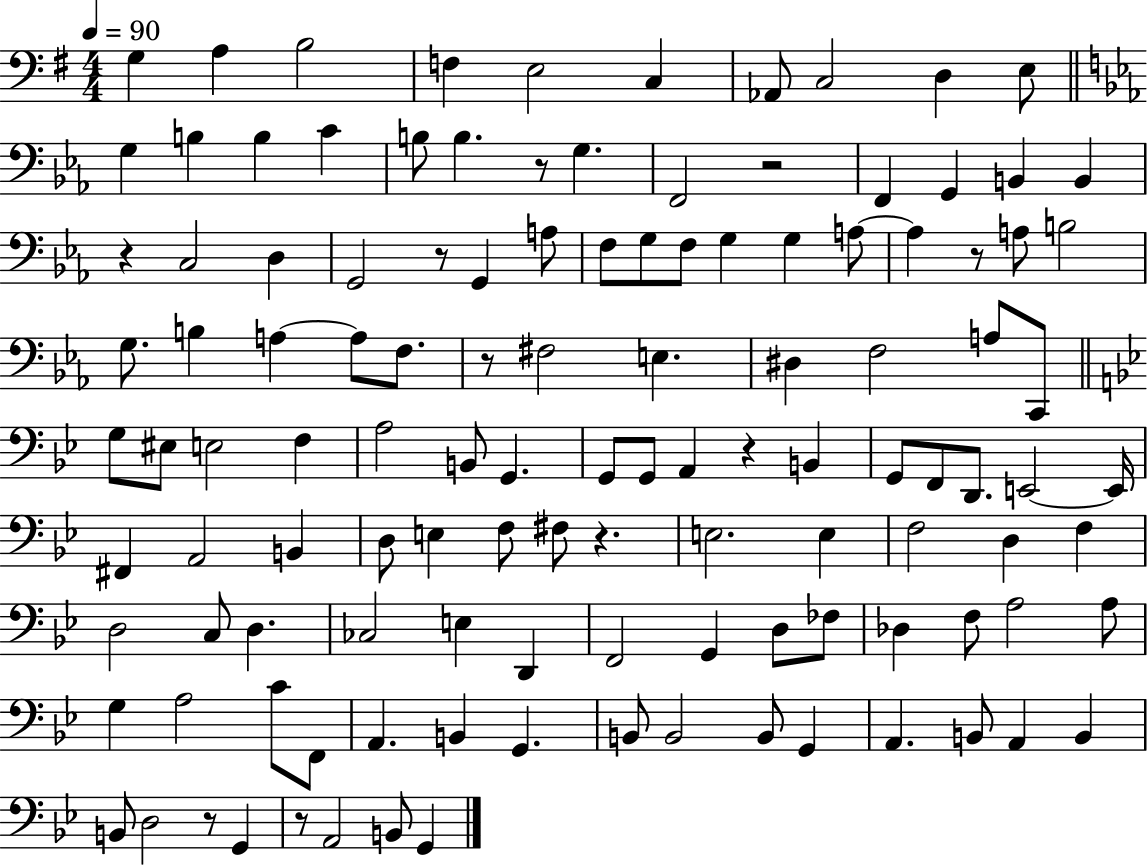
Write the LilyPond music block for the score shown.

{
  \clef bass
  \numericTimeSignature
  \time 4/4
  \key g \major
  \tempo 4 = 90
  g4 a4 b2 | f4 e2 c4 | aes,8 c2 d4 e8 | \bar "||" \break \key c \minor g4 b4 b4 c'4 | b8 b4. r8 g4. | f,2 r2 | f,4 g,4 b,4 b,4 | \break r4 c2 d4 | g,2 r8 g,4 a8 | f8 g8 f8 g4 g4 a8~ | a4 r8 a8 b2 | \break g8. b4 a4~ a8 f8. | r8 fis2 e4. | dis4 f2 a8 c,8 | \bar "||" \break \key g \minor g8 eis8 e2 f4 | a2 b,8 g,4. | g,8 g,8 a,4 r4 b,4 | g,8 f,8 d,8. e,2~ e,16 | \break fis,4 a,2 b,4 | d8 e4 f8 fis8 r4. | e2. e4 | f2 d4 f4 | \break d2 c8 d4. | ces2 e4 d,4 | f,2 g,4 d8 fes8 | des4 f8 a2 a8 | \break g4 a2 c'8 f,8 | a,4. b,4 g,4. | b,8 b,2 b,8 g,4 | a,4. b,8 a,4 b,4 | \break b,8 d2 r8 g,4 | r8 a,2 b,8 g,4 | \bar "|."
}